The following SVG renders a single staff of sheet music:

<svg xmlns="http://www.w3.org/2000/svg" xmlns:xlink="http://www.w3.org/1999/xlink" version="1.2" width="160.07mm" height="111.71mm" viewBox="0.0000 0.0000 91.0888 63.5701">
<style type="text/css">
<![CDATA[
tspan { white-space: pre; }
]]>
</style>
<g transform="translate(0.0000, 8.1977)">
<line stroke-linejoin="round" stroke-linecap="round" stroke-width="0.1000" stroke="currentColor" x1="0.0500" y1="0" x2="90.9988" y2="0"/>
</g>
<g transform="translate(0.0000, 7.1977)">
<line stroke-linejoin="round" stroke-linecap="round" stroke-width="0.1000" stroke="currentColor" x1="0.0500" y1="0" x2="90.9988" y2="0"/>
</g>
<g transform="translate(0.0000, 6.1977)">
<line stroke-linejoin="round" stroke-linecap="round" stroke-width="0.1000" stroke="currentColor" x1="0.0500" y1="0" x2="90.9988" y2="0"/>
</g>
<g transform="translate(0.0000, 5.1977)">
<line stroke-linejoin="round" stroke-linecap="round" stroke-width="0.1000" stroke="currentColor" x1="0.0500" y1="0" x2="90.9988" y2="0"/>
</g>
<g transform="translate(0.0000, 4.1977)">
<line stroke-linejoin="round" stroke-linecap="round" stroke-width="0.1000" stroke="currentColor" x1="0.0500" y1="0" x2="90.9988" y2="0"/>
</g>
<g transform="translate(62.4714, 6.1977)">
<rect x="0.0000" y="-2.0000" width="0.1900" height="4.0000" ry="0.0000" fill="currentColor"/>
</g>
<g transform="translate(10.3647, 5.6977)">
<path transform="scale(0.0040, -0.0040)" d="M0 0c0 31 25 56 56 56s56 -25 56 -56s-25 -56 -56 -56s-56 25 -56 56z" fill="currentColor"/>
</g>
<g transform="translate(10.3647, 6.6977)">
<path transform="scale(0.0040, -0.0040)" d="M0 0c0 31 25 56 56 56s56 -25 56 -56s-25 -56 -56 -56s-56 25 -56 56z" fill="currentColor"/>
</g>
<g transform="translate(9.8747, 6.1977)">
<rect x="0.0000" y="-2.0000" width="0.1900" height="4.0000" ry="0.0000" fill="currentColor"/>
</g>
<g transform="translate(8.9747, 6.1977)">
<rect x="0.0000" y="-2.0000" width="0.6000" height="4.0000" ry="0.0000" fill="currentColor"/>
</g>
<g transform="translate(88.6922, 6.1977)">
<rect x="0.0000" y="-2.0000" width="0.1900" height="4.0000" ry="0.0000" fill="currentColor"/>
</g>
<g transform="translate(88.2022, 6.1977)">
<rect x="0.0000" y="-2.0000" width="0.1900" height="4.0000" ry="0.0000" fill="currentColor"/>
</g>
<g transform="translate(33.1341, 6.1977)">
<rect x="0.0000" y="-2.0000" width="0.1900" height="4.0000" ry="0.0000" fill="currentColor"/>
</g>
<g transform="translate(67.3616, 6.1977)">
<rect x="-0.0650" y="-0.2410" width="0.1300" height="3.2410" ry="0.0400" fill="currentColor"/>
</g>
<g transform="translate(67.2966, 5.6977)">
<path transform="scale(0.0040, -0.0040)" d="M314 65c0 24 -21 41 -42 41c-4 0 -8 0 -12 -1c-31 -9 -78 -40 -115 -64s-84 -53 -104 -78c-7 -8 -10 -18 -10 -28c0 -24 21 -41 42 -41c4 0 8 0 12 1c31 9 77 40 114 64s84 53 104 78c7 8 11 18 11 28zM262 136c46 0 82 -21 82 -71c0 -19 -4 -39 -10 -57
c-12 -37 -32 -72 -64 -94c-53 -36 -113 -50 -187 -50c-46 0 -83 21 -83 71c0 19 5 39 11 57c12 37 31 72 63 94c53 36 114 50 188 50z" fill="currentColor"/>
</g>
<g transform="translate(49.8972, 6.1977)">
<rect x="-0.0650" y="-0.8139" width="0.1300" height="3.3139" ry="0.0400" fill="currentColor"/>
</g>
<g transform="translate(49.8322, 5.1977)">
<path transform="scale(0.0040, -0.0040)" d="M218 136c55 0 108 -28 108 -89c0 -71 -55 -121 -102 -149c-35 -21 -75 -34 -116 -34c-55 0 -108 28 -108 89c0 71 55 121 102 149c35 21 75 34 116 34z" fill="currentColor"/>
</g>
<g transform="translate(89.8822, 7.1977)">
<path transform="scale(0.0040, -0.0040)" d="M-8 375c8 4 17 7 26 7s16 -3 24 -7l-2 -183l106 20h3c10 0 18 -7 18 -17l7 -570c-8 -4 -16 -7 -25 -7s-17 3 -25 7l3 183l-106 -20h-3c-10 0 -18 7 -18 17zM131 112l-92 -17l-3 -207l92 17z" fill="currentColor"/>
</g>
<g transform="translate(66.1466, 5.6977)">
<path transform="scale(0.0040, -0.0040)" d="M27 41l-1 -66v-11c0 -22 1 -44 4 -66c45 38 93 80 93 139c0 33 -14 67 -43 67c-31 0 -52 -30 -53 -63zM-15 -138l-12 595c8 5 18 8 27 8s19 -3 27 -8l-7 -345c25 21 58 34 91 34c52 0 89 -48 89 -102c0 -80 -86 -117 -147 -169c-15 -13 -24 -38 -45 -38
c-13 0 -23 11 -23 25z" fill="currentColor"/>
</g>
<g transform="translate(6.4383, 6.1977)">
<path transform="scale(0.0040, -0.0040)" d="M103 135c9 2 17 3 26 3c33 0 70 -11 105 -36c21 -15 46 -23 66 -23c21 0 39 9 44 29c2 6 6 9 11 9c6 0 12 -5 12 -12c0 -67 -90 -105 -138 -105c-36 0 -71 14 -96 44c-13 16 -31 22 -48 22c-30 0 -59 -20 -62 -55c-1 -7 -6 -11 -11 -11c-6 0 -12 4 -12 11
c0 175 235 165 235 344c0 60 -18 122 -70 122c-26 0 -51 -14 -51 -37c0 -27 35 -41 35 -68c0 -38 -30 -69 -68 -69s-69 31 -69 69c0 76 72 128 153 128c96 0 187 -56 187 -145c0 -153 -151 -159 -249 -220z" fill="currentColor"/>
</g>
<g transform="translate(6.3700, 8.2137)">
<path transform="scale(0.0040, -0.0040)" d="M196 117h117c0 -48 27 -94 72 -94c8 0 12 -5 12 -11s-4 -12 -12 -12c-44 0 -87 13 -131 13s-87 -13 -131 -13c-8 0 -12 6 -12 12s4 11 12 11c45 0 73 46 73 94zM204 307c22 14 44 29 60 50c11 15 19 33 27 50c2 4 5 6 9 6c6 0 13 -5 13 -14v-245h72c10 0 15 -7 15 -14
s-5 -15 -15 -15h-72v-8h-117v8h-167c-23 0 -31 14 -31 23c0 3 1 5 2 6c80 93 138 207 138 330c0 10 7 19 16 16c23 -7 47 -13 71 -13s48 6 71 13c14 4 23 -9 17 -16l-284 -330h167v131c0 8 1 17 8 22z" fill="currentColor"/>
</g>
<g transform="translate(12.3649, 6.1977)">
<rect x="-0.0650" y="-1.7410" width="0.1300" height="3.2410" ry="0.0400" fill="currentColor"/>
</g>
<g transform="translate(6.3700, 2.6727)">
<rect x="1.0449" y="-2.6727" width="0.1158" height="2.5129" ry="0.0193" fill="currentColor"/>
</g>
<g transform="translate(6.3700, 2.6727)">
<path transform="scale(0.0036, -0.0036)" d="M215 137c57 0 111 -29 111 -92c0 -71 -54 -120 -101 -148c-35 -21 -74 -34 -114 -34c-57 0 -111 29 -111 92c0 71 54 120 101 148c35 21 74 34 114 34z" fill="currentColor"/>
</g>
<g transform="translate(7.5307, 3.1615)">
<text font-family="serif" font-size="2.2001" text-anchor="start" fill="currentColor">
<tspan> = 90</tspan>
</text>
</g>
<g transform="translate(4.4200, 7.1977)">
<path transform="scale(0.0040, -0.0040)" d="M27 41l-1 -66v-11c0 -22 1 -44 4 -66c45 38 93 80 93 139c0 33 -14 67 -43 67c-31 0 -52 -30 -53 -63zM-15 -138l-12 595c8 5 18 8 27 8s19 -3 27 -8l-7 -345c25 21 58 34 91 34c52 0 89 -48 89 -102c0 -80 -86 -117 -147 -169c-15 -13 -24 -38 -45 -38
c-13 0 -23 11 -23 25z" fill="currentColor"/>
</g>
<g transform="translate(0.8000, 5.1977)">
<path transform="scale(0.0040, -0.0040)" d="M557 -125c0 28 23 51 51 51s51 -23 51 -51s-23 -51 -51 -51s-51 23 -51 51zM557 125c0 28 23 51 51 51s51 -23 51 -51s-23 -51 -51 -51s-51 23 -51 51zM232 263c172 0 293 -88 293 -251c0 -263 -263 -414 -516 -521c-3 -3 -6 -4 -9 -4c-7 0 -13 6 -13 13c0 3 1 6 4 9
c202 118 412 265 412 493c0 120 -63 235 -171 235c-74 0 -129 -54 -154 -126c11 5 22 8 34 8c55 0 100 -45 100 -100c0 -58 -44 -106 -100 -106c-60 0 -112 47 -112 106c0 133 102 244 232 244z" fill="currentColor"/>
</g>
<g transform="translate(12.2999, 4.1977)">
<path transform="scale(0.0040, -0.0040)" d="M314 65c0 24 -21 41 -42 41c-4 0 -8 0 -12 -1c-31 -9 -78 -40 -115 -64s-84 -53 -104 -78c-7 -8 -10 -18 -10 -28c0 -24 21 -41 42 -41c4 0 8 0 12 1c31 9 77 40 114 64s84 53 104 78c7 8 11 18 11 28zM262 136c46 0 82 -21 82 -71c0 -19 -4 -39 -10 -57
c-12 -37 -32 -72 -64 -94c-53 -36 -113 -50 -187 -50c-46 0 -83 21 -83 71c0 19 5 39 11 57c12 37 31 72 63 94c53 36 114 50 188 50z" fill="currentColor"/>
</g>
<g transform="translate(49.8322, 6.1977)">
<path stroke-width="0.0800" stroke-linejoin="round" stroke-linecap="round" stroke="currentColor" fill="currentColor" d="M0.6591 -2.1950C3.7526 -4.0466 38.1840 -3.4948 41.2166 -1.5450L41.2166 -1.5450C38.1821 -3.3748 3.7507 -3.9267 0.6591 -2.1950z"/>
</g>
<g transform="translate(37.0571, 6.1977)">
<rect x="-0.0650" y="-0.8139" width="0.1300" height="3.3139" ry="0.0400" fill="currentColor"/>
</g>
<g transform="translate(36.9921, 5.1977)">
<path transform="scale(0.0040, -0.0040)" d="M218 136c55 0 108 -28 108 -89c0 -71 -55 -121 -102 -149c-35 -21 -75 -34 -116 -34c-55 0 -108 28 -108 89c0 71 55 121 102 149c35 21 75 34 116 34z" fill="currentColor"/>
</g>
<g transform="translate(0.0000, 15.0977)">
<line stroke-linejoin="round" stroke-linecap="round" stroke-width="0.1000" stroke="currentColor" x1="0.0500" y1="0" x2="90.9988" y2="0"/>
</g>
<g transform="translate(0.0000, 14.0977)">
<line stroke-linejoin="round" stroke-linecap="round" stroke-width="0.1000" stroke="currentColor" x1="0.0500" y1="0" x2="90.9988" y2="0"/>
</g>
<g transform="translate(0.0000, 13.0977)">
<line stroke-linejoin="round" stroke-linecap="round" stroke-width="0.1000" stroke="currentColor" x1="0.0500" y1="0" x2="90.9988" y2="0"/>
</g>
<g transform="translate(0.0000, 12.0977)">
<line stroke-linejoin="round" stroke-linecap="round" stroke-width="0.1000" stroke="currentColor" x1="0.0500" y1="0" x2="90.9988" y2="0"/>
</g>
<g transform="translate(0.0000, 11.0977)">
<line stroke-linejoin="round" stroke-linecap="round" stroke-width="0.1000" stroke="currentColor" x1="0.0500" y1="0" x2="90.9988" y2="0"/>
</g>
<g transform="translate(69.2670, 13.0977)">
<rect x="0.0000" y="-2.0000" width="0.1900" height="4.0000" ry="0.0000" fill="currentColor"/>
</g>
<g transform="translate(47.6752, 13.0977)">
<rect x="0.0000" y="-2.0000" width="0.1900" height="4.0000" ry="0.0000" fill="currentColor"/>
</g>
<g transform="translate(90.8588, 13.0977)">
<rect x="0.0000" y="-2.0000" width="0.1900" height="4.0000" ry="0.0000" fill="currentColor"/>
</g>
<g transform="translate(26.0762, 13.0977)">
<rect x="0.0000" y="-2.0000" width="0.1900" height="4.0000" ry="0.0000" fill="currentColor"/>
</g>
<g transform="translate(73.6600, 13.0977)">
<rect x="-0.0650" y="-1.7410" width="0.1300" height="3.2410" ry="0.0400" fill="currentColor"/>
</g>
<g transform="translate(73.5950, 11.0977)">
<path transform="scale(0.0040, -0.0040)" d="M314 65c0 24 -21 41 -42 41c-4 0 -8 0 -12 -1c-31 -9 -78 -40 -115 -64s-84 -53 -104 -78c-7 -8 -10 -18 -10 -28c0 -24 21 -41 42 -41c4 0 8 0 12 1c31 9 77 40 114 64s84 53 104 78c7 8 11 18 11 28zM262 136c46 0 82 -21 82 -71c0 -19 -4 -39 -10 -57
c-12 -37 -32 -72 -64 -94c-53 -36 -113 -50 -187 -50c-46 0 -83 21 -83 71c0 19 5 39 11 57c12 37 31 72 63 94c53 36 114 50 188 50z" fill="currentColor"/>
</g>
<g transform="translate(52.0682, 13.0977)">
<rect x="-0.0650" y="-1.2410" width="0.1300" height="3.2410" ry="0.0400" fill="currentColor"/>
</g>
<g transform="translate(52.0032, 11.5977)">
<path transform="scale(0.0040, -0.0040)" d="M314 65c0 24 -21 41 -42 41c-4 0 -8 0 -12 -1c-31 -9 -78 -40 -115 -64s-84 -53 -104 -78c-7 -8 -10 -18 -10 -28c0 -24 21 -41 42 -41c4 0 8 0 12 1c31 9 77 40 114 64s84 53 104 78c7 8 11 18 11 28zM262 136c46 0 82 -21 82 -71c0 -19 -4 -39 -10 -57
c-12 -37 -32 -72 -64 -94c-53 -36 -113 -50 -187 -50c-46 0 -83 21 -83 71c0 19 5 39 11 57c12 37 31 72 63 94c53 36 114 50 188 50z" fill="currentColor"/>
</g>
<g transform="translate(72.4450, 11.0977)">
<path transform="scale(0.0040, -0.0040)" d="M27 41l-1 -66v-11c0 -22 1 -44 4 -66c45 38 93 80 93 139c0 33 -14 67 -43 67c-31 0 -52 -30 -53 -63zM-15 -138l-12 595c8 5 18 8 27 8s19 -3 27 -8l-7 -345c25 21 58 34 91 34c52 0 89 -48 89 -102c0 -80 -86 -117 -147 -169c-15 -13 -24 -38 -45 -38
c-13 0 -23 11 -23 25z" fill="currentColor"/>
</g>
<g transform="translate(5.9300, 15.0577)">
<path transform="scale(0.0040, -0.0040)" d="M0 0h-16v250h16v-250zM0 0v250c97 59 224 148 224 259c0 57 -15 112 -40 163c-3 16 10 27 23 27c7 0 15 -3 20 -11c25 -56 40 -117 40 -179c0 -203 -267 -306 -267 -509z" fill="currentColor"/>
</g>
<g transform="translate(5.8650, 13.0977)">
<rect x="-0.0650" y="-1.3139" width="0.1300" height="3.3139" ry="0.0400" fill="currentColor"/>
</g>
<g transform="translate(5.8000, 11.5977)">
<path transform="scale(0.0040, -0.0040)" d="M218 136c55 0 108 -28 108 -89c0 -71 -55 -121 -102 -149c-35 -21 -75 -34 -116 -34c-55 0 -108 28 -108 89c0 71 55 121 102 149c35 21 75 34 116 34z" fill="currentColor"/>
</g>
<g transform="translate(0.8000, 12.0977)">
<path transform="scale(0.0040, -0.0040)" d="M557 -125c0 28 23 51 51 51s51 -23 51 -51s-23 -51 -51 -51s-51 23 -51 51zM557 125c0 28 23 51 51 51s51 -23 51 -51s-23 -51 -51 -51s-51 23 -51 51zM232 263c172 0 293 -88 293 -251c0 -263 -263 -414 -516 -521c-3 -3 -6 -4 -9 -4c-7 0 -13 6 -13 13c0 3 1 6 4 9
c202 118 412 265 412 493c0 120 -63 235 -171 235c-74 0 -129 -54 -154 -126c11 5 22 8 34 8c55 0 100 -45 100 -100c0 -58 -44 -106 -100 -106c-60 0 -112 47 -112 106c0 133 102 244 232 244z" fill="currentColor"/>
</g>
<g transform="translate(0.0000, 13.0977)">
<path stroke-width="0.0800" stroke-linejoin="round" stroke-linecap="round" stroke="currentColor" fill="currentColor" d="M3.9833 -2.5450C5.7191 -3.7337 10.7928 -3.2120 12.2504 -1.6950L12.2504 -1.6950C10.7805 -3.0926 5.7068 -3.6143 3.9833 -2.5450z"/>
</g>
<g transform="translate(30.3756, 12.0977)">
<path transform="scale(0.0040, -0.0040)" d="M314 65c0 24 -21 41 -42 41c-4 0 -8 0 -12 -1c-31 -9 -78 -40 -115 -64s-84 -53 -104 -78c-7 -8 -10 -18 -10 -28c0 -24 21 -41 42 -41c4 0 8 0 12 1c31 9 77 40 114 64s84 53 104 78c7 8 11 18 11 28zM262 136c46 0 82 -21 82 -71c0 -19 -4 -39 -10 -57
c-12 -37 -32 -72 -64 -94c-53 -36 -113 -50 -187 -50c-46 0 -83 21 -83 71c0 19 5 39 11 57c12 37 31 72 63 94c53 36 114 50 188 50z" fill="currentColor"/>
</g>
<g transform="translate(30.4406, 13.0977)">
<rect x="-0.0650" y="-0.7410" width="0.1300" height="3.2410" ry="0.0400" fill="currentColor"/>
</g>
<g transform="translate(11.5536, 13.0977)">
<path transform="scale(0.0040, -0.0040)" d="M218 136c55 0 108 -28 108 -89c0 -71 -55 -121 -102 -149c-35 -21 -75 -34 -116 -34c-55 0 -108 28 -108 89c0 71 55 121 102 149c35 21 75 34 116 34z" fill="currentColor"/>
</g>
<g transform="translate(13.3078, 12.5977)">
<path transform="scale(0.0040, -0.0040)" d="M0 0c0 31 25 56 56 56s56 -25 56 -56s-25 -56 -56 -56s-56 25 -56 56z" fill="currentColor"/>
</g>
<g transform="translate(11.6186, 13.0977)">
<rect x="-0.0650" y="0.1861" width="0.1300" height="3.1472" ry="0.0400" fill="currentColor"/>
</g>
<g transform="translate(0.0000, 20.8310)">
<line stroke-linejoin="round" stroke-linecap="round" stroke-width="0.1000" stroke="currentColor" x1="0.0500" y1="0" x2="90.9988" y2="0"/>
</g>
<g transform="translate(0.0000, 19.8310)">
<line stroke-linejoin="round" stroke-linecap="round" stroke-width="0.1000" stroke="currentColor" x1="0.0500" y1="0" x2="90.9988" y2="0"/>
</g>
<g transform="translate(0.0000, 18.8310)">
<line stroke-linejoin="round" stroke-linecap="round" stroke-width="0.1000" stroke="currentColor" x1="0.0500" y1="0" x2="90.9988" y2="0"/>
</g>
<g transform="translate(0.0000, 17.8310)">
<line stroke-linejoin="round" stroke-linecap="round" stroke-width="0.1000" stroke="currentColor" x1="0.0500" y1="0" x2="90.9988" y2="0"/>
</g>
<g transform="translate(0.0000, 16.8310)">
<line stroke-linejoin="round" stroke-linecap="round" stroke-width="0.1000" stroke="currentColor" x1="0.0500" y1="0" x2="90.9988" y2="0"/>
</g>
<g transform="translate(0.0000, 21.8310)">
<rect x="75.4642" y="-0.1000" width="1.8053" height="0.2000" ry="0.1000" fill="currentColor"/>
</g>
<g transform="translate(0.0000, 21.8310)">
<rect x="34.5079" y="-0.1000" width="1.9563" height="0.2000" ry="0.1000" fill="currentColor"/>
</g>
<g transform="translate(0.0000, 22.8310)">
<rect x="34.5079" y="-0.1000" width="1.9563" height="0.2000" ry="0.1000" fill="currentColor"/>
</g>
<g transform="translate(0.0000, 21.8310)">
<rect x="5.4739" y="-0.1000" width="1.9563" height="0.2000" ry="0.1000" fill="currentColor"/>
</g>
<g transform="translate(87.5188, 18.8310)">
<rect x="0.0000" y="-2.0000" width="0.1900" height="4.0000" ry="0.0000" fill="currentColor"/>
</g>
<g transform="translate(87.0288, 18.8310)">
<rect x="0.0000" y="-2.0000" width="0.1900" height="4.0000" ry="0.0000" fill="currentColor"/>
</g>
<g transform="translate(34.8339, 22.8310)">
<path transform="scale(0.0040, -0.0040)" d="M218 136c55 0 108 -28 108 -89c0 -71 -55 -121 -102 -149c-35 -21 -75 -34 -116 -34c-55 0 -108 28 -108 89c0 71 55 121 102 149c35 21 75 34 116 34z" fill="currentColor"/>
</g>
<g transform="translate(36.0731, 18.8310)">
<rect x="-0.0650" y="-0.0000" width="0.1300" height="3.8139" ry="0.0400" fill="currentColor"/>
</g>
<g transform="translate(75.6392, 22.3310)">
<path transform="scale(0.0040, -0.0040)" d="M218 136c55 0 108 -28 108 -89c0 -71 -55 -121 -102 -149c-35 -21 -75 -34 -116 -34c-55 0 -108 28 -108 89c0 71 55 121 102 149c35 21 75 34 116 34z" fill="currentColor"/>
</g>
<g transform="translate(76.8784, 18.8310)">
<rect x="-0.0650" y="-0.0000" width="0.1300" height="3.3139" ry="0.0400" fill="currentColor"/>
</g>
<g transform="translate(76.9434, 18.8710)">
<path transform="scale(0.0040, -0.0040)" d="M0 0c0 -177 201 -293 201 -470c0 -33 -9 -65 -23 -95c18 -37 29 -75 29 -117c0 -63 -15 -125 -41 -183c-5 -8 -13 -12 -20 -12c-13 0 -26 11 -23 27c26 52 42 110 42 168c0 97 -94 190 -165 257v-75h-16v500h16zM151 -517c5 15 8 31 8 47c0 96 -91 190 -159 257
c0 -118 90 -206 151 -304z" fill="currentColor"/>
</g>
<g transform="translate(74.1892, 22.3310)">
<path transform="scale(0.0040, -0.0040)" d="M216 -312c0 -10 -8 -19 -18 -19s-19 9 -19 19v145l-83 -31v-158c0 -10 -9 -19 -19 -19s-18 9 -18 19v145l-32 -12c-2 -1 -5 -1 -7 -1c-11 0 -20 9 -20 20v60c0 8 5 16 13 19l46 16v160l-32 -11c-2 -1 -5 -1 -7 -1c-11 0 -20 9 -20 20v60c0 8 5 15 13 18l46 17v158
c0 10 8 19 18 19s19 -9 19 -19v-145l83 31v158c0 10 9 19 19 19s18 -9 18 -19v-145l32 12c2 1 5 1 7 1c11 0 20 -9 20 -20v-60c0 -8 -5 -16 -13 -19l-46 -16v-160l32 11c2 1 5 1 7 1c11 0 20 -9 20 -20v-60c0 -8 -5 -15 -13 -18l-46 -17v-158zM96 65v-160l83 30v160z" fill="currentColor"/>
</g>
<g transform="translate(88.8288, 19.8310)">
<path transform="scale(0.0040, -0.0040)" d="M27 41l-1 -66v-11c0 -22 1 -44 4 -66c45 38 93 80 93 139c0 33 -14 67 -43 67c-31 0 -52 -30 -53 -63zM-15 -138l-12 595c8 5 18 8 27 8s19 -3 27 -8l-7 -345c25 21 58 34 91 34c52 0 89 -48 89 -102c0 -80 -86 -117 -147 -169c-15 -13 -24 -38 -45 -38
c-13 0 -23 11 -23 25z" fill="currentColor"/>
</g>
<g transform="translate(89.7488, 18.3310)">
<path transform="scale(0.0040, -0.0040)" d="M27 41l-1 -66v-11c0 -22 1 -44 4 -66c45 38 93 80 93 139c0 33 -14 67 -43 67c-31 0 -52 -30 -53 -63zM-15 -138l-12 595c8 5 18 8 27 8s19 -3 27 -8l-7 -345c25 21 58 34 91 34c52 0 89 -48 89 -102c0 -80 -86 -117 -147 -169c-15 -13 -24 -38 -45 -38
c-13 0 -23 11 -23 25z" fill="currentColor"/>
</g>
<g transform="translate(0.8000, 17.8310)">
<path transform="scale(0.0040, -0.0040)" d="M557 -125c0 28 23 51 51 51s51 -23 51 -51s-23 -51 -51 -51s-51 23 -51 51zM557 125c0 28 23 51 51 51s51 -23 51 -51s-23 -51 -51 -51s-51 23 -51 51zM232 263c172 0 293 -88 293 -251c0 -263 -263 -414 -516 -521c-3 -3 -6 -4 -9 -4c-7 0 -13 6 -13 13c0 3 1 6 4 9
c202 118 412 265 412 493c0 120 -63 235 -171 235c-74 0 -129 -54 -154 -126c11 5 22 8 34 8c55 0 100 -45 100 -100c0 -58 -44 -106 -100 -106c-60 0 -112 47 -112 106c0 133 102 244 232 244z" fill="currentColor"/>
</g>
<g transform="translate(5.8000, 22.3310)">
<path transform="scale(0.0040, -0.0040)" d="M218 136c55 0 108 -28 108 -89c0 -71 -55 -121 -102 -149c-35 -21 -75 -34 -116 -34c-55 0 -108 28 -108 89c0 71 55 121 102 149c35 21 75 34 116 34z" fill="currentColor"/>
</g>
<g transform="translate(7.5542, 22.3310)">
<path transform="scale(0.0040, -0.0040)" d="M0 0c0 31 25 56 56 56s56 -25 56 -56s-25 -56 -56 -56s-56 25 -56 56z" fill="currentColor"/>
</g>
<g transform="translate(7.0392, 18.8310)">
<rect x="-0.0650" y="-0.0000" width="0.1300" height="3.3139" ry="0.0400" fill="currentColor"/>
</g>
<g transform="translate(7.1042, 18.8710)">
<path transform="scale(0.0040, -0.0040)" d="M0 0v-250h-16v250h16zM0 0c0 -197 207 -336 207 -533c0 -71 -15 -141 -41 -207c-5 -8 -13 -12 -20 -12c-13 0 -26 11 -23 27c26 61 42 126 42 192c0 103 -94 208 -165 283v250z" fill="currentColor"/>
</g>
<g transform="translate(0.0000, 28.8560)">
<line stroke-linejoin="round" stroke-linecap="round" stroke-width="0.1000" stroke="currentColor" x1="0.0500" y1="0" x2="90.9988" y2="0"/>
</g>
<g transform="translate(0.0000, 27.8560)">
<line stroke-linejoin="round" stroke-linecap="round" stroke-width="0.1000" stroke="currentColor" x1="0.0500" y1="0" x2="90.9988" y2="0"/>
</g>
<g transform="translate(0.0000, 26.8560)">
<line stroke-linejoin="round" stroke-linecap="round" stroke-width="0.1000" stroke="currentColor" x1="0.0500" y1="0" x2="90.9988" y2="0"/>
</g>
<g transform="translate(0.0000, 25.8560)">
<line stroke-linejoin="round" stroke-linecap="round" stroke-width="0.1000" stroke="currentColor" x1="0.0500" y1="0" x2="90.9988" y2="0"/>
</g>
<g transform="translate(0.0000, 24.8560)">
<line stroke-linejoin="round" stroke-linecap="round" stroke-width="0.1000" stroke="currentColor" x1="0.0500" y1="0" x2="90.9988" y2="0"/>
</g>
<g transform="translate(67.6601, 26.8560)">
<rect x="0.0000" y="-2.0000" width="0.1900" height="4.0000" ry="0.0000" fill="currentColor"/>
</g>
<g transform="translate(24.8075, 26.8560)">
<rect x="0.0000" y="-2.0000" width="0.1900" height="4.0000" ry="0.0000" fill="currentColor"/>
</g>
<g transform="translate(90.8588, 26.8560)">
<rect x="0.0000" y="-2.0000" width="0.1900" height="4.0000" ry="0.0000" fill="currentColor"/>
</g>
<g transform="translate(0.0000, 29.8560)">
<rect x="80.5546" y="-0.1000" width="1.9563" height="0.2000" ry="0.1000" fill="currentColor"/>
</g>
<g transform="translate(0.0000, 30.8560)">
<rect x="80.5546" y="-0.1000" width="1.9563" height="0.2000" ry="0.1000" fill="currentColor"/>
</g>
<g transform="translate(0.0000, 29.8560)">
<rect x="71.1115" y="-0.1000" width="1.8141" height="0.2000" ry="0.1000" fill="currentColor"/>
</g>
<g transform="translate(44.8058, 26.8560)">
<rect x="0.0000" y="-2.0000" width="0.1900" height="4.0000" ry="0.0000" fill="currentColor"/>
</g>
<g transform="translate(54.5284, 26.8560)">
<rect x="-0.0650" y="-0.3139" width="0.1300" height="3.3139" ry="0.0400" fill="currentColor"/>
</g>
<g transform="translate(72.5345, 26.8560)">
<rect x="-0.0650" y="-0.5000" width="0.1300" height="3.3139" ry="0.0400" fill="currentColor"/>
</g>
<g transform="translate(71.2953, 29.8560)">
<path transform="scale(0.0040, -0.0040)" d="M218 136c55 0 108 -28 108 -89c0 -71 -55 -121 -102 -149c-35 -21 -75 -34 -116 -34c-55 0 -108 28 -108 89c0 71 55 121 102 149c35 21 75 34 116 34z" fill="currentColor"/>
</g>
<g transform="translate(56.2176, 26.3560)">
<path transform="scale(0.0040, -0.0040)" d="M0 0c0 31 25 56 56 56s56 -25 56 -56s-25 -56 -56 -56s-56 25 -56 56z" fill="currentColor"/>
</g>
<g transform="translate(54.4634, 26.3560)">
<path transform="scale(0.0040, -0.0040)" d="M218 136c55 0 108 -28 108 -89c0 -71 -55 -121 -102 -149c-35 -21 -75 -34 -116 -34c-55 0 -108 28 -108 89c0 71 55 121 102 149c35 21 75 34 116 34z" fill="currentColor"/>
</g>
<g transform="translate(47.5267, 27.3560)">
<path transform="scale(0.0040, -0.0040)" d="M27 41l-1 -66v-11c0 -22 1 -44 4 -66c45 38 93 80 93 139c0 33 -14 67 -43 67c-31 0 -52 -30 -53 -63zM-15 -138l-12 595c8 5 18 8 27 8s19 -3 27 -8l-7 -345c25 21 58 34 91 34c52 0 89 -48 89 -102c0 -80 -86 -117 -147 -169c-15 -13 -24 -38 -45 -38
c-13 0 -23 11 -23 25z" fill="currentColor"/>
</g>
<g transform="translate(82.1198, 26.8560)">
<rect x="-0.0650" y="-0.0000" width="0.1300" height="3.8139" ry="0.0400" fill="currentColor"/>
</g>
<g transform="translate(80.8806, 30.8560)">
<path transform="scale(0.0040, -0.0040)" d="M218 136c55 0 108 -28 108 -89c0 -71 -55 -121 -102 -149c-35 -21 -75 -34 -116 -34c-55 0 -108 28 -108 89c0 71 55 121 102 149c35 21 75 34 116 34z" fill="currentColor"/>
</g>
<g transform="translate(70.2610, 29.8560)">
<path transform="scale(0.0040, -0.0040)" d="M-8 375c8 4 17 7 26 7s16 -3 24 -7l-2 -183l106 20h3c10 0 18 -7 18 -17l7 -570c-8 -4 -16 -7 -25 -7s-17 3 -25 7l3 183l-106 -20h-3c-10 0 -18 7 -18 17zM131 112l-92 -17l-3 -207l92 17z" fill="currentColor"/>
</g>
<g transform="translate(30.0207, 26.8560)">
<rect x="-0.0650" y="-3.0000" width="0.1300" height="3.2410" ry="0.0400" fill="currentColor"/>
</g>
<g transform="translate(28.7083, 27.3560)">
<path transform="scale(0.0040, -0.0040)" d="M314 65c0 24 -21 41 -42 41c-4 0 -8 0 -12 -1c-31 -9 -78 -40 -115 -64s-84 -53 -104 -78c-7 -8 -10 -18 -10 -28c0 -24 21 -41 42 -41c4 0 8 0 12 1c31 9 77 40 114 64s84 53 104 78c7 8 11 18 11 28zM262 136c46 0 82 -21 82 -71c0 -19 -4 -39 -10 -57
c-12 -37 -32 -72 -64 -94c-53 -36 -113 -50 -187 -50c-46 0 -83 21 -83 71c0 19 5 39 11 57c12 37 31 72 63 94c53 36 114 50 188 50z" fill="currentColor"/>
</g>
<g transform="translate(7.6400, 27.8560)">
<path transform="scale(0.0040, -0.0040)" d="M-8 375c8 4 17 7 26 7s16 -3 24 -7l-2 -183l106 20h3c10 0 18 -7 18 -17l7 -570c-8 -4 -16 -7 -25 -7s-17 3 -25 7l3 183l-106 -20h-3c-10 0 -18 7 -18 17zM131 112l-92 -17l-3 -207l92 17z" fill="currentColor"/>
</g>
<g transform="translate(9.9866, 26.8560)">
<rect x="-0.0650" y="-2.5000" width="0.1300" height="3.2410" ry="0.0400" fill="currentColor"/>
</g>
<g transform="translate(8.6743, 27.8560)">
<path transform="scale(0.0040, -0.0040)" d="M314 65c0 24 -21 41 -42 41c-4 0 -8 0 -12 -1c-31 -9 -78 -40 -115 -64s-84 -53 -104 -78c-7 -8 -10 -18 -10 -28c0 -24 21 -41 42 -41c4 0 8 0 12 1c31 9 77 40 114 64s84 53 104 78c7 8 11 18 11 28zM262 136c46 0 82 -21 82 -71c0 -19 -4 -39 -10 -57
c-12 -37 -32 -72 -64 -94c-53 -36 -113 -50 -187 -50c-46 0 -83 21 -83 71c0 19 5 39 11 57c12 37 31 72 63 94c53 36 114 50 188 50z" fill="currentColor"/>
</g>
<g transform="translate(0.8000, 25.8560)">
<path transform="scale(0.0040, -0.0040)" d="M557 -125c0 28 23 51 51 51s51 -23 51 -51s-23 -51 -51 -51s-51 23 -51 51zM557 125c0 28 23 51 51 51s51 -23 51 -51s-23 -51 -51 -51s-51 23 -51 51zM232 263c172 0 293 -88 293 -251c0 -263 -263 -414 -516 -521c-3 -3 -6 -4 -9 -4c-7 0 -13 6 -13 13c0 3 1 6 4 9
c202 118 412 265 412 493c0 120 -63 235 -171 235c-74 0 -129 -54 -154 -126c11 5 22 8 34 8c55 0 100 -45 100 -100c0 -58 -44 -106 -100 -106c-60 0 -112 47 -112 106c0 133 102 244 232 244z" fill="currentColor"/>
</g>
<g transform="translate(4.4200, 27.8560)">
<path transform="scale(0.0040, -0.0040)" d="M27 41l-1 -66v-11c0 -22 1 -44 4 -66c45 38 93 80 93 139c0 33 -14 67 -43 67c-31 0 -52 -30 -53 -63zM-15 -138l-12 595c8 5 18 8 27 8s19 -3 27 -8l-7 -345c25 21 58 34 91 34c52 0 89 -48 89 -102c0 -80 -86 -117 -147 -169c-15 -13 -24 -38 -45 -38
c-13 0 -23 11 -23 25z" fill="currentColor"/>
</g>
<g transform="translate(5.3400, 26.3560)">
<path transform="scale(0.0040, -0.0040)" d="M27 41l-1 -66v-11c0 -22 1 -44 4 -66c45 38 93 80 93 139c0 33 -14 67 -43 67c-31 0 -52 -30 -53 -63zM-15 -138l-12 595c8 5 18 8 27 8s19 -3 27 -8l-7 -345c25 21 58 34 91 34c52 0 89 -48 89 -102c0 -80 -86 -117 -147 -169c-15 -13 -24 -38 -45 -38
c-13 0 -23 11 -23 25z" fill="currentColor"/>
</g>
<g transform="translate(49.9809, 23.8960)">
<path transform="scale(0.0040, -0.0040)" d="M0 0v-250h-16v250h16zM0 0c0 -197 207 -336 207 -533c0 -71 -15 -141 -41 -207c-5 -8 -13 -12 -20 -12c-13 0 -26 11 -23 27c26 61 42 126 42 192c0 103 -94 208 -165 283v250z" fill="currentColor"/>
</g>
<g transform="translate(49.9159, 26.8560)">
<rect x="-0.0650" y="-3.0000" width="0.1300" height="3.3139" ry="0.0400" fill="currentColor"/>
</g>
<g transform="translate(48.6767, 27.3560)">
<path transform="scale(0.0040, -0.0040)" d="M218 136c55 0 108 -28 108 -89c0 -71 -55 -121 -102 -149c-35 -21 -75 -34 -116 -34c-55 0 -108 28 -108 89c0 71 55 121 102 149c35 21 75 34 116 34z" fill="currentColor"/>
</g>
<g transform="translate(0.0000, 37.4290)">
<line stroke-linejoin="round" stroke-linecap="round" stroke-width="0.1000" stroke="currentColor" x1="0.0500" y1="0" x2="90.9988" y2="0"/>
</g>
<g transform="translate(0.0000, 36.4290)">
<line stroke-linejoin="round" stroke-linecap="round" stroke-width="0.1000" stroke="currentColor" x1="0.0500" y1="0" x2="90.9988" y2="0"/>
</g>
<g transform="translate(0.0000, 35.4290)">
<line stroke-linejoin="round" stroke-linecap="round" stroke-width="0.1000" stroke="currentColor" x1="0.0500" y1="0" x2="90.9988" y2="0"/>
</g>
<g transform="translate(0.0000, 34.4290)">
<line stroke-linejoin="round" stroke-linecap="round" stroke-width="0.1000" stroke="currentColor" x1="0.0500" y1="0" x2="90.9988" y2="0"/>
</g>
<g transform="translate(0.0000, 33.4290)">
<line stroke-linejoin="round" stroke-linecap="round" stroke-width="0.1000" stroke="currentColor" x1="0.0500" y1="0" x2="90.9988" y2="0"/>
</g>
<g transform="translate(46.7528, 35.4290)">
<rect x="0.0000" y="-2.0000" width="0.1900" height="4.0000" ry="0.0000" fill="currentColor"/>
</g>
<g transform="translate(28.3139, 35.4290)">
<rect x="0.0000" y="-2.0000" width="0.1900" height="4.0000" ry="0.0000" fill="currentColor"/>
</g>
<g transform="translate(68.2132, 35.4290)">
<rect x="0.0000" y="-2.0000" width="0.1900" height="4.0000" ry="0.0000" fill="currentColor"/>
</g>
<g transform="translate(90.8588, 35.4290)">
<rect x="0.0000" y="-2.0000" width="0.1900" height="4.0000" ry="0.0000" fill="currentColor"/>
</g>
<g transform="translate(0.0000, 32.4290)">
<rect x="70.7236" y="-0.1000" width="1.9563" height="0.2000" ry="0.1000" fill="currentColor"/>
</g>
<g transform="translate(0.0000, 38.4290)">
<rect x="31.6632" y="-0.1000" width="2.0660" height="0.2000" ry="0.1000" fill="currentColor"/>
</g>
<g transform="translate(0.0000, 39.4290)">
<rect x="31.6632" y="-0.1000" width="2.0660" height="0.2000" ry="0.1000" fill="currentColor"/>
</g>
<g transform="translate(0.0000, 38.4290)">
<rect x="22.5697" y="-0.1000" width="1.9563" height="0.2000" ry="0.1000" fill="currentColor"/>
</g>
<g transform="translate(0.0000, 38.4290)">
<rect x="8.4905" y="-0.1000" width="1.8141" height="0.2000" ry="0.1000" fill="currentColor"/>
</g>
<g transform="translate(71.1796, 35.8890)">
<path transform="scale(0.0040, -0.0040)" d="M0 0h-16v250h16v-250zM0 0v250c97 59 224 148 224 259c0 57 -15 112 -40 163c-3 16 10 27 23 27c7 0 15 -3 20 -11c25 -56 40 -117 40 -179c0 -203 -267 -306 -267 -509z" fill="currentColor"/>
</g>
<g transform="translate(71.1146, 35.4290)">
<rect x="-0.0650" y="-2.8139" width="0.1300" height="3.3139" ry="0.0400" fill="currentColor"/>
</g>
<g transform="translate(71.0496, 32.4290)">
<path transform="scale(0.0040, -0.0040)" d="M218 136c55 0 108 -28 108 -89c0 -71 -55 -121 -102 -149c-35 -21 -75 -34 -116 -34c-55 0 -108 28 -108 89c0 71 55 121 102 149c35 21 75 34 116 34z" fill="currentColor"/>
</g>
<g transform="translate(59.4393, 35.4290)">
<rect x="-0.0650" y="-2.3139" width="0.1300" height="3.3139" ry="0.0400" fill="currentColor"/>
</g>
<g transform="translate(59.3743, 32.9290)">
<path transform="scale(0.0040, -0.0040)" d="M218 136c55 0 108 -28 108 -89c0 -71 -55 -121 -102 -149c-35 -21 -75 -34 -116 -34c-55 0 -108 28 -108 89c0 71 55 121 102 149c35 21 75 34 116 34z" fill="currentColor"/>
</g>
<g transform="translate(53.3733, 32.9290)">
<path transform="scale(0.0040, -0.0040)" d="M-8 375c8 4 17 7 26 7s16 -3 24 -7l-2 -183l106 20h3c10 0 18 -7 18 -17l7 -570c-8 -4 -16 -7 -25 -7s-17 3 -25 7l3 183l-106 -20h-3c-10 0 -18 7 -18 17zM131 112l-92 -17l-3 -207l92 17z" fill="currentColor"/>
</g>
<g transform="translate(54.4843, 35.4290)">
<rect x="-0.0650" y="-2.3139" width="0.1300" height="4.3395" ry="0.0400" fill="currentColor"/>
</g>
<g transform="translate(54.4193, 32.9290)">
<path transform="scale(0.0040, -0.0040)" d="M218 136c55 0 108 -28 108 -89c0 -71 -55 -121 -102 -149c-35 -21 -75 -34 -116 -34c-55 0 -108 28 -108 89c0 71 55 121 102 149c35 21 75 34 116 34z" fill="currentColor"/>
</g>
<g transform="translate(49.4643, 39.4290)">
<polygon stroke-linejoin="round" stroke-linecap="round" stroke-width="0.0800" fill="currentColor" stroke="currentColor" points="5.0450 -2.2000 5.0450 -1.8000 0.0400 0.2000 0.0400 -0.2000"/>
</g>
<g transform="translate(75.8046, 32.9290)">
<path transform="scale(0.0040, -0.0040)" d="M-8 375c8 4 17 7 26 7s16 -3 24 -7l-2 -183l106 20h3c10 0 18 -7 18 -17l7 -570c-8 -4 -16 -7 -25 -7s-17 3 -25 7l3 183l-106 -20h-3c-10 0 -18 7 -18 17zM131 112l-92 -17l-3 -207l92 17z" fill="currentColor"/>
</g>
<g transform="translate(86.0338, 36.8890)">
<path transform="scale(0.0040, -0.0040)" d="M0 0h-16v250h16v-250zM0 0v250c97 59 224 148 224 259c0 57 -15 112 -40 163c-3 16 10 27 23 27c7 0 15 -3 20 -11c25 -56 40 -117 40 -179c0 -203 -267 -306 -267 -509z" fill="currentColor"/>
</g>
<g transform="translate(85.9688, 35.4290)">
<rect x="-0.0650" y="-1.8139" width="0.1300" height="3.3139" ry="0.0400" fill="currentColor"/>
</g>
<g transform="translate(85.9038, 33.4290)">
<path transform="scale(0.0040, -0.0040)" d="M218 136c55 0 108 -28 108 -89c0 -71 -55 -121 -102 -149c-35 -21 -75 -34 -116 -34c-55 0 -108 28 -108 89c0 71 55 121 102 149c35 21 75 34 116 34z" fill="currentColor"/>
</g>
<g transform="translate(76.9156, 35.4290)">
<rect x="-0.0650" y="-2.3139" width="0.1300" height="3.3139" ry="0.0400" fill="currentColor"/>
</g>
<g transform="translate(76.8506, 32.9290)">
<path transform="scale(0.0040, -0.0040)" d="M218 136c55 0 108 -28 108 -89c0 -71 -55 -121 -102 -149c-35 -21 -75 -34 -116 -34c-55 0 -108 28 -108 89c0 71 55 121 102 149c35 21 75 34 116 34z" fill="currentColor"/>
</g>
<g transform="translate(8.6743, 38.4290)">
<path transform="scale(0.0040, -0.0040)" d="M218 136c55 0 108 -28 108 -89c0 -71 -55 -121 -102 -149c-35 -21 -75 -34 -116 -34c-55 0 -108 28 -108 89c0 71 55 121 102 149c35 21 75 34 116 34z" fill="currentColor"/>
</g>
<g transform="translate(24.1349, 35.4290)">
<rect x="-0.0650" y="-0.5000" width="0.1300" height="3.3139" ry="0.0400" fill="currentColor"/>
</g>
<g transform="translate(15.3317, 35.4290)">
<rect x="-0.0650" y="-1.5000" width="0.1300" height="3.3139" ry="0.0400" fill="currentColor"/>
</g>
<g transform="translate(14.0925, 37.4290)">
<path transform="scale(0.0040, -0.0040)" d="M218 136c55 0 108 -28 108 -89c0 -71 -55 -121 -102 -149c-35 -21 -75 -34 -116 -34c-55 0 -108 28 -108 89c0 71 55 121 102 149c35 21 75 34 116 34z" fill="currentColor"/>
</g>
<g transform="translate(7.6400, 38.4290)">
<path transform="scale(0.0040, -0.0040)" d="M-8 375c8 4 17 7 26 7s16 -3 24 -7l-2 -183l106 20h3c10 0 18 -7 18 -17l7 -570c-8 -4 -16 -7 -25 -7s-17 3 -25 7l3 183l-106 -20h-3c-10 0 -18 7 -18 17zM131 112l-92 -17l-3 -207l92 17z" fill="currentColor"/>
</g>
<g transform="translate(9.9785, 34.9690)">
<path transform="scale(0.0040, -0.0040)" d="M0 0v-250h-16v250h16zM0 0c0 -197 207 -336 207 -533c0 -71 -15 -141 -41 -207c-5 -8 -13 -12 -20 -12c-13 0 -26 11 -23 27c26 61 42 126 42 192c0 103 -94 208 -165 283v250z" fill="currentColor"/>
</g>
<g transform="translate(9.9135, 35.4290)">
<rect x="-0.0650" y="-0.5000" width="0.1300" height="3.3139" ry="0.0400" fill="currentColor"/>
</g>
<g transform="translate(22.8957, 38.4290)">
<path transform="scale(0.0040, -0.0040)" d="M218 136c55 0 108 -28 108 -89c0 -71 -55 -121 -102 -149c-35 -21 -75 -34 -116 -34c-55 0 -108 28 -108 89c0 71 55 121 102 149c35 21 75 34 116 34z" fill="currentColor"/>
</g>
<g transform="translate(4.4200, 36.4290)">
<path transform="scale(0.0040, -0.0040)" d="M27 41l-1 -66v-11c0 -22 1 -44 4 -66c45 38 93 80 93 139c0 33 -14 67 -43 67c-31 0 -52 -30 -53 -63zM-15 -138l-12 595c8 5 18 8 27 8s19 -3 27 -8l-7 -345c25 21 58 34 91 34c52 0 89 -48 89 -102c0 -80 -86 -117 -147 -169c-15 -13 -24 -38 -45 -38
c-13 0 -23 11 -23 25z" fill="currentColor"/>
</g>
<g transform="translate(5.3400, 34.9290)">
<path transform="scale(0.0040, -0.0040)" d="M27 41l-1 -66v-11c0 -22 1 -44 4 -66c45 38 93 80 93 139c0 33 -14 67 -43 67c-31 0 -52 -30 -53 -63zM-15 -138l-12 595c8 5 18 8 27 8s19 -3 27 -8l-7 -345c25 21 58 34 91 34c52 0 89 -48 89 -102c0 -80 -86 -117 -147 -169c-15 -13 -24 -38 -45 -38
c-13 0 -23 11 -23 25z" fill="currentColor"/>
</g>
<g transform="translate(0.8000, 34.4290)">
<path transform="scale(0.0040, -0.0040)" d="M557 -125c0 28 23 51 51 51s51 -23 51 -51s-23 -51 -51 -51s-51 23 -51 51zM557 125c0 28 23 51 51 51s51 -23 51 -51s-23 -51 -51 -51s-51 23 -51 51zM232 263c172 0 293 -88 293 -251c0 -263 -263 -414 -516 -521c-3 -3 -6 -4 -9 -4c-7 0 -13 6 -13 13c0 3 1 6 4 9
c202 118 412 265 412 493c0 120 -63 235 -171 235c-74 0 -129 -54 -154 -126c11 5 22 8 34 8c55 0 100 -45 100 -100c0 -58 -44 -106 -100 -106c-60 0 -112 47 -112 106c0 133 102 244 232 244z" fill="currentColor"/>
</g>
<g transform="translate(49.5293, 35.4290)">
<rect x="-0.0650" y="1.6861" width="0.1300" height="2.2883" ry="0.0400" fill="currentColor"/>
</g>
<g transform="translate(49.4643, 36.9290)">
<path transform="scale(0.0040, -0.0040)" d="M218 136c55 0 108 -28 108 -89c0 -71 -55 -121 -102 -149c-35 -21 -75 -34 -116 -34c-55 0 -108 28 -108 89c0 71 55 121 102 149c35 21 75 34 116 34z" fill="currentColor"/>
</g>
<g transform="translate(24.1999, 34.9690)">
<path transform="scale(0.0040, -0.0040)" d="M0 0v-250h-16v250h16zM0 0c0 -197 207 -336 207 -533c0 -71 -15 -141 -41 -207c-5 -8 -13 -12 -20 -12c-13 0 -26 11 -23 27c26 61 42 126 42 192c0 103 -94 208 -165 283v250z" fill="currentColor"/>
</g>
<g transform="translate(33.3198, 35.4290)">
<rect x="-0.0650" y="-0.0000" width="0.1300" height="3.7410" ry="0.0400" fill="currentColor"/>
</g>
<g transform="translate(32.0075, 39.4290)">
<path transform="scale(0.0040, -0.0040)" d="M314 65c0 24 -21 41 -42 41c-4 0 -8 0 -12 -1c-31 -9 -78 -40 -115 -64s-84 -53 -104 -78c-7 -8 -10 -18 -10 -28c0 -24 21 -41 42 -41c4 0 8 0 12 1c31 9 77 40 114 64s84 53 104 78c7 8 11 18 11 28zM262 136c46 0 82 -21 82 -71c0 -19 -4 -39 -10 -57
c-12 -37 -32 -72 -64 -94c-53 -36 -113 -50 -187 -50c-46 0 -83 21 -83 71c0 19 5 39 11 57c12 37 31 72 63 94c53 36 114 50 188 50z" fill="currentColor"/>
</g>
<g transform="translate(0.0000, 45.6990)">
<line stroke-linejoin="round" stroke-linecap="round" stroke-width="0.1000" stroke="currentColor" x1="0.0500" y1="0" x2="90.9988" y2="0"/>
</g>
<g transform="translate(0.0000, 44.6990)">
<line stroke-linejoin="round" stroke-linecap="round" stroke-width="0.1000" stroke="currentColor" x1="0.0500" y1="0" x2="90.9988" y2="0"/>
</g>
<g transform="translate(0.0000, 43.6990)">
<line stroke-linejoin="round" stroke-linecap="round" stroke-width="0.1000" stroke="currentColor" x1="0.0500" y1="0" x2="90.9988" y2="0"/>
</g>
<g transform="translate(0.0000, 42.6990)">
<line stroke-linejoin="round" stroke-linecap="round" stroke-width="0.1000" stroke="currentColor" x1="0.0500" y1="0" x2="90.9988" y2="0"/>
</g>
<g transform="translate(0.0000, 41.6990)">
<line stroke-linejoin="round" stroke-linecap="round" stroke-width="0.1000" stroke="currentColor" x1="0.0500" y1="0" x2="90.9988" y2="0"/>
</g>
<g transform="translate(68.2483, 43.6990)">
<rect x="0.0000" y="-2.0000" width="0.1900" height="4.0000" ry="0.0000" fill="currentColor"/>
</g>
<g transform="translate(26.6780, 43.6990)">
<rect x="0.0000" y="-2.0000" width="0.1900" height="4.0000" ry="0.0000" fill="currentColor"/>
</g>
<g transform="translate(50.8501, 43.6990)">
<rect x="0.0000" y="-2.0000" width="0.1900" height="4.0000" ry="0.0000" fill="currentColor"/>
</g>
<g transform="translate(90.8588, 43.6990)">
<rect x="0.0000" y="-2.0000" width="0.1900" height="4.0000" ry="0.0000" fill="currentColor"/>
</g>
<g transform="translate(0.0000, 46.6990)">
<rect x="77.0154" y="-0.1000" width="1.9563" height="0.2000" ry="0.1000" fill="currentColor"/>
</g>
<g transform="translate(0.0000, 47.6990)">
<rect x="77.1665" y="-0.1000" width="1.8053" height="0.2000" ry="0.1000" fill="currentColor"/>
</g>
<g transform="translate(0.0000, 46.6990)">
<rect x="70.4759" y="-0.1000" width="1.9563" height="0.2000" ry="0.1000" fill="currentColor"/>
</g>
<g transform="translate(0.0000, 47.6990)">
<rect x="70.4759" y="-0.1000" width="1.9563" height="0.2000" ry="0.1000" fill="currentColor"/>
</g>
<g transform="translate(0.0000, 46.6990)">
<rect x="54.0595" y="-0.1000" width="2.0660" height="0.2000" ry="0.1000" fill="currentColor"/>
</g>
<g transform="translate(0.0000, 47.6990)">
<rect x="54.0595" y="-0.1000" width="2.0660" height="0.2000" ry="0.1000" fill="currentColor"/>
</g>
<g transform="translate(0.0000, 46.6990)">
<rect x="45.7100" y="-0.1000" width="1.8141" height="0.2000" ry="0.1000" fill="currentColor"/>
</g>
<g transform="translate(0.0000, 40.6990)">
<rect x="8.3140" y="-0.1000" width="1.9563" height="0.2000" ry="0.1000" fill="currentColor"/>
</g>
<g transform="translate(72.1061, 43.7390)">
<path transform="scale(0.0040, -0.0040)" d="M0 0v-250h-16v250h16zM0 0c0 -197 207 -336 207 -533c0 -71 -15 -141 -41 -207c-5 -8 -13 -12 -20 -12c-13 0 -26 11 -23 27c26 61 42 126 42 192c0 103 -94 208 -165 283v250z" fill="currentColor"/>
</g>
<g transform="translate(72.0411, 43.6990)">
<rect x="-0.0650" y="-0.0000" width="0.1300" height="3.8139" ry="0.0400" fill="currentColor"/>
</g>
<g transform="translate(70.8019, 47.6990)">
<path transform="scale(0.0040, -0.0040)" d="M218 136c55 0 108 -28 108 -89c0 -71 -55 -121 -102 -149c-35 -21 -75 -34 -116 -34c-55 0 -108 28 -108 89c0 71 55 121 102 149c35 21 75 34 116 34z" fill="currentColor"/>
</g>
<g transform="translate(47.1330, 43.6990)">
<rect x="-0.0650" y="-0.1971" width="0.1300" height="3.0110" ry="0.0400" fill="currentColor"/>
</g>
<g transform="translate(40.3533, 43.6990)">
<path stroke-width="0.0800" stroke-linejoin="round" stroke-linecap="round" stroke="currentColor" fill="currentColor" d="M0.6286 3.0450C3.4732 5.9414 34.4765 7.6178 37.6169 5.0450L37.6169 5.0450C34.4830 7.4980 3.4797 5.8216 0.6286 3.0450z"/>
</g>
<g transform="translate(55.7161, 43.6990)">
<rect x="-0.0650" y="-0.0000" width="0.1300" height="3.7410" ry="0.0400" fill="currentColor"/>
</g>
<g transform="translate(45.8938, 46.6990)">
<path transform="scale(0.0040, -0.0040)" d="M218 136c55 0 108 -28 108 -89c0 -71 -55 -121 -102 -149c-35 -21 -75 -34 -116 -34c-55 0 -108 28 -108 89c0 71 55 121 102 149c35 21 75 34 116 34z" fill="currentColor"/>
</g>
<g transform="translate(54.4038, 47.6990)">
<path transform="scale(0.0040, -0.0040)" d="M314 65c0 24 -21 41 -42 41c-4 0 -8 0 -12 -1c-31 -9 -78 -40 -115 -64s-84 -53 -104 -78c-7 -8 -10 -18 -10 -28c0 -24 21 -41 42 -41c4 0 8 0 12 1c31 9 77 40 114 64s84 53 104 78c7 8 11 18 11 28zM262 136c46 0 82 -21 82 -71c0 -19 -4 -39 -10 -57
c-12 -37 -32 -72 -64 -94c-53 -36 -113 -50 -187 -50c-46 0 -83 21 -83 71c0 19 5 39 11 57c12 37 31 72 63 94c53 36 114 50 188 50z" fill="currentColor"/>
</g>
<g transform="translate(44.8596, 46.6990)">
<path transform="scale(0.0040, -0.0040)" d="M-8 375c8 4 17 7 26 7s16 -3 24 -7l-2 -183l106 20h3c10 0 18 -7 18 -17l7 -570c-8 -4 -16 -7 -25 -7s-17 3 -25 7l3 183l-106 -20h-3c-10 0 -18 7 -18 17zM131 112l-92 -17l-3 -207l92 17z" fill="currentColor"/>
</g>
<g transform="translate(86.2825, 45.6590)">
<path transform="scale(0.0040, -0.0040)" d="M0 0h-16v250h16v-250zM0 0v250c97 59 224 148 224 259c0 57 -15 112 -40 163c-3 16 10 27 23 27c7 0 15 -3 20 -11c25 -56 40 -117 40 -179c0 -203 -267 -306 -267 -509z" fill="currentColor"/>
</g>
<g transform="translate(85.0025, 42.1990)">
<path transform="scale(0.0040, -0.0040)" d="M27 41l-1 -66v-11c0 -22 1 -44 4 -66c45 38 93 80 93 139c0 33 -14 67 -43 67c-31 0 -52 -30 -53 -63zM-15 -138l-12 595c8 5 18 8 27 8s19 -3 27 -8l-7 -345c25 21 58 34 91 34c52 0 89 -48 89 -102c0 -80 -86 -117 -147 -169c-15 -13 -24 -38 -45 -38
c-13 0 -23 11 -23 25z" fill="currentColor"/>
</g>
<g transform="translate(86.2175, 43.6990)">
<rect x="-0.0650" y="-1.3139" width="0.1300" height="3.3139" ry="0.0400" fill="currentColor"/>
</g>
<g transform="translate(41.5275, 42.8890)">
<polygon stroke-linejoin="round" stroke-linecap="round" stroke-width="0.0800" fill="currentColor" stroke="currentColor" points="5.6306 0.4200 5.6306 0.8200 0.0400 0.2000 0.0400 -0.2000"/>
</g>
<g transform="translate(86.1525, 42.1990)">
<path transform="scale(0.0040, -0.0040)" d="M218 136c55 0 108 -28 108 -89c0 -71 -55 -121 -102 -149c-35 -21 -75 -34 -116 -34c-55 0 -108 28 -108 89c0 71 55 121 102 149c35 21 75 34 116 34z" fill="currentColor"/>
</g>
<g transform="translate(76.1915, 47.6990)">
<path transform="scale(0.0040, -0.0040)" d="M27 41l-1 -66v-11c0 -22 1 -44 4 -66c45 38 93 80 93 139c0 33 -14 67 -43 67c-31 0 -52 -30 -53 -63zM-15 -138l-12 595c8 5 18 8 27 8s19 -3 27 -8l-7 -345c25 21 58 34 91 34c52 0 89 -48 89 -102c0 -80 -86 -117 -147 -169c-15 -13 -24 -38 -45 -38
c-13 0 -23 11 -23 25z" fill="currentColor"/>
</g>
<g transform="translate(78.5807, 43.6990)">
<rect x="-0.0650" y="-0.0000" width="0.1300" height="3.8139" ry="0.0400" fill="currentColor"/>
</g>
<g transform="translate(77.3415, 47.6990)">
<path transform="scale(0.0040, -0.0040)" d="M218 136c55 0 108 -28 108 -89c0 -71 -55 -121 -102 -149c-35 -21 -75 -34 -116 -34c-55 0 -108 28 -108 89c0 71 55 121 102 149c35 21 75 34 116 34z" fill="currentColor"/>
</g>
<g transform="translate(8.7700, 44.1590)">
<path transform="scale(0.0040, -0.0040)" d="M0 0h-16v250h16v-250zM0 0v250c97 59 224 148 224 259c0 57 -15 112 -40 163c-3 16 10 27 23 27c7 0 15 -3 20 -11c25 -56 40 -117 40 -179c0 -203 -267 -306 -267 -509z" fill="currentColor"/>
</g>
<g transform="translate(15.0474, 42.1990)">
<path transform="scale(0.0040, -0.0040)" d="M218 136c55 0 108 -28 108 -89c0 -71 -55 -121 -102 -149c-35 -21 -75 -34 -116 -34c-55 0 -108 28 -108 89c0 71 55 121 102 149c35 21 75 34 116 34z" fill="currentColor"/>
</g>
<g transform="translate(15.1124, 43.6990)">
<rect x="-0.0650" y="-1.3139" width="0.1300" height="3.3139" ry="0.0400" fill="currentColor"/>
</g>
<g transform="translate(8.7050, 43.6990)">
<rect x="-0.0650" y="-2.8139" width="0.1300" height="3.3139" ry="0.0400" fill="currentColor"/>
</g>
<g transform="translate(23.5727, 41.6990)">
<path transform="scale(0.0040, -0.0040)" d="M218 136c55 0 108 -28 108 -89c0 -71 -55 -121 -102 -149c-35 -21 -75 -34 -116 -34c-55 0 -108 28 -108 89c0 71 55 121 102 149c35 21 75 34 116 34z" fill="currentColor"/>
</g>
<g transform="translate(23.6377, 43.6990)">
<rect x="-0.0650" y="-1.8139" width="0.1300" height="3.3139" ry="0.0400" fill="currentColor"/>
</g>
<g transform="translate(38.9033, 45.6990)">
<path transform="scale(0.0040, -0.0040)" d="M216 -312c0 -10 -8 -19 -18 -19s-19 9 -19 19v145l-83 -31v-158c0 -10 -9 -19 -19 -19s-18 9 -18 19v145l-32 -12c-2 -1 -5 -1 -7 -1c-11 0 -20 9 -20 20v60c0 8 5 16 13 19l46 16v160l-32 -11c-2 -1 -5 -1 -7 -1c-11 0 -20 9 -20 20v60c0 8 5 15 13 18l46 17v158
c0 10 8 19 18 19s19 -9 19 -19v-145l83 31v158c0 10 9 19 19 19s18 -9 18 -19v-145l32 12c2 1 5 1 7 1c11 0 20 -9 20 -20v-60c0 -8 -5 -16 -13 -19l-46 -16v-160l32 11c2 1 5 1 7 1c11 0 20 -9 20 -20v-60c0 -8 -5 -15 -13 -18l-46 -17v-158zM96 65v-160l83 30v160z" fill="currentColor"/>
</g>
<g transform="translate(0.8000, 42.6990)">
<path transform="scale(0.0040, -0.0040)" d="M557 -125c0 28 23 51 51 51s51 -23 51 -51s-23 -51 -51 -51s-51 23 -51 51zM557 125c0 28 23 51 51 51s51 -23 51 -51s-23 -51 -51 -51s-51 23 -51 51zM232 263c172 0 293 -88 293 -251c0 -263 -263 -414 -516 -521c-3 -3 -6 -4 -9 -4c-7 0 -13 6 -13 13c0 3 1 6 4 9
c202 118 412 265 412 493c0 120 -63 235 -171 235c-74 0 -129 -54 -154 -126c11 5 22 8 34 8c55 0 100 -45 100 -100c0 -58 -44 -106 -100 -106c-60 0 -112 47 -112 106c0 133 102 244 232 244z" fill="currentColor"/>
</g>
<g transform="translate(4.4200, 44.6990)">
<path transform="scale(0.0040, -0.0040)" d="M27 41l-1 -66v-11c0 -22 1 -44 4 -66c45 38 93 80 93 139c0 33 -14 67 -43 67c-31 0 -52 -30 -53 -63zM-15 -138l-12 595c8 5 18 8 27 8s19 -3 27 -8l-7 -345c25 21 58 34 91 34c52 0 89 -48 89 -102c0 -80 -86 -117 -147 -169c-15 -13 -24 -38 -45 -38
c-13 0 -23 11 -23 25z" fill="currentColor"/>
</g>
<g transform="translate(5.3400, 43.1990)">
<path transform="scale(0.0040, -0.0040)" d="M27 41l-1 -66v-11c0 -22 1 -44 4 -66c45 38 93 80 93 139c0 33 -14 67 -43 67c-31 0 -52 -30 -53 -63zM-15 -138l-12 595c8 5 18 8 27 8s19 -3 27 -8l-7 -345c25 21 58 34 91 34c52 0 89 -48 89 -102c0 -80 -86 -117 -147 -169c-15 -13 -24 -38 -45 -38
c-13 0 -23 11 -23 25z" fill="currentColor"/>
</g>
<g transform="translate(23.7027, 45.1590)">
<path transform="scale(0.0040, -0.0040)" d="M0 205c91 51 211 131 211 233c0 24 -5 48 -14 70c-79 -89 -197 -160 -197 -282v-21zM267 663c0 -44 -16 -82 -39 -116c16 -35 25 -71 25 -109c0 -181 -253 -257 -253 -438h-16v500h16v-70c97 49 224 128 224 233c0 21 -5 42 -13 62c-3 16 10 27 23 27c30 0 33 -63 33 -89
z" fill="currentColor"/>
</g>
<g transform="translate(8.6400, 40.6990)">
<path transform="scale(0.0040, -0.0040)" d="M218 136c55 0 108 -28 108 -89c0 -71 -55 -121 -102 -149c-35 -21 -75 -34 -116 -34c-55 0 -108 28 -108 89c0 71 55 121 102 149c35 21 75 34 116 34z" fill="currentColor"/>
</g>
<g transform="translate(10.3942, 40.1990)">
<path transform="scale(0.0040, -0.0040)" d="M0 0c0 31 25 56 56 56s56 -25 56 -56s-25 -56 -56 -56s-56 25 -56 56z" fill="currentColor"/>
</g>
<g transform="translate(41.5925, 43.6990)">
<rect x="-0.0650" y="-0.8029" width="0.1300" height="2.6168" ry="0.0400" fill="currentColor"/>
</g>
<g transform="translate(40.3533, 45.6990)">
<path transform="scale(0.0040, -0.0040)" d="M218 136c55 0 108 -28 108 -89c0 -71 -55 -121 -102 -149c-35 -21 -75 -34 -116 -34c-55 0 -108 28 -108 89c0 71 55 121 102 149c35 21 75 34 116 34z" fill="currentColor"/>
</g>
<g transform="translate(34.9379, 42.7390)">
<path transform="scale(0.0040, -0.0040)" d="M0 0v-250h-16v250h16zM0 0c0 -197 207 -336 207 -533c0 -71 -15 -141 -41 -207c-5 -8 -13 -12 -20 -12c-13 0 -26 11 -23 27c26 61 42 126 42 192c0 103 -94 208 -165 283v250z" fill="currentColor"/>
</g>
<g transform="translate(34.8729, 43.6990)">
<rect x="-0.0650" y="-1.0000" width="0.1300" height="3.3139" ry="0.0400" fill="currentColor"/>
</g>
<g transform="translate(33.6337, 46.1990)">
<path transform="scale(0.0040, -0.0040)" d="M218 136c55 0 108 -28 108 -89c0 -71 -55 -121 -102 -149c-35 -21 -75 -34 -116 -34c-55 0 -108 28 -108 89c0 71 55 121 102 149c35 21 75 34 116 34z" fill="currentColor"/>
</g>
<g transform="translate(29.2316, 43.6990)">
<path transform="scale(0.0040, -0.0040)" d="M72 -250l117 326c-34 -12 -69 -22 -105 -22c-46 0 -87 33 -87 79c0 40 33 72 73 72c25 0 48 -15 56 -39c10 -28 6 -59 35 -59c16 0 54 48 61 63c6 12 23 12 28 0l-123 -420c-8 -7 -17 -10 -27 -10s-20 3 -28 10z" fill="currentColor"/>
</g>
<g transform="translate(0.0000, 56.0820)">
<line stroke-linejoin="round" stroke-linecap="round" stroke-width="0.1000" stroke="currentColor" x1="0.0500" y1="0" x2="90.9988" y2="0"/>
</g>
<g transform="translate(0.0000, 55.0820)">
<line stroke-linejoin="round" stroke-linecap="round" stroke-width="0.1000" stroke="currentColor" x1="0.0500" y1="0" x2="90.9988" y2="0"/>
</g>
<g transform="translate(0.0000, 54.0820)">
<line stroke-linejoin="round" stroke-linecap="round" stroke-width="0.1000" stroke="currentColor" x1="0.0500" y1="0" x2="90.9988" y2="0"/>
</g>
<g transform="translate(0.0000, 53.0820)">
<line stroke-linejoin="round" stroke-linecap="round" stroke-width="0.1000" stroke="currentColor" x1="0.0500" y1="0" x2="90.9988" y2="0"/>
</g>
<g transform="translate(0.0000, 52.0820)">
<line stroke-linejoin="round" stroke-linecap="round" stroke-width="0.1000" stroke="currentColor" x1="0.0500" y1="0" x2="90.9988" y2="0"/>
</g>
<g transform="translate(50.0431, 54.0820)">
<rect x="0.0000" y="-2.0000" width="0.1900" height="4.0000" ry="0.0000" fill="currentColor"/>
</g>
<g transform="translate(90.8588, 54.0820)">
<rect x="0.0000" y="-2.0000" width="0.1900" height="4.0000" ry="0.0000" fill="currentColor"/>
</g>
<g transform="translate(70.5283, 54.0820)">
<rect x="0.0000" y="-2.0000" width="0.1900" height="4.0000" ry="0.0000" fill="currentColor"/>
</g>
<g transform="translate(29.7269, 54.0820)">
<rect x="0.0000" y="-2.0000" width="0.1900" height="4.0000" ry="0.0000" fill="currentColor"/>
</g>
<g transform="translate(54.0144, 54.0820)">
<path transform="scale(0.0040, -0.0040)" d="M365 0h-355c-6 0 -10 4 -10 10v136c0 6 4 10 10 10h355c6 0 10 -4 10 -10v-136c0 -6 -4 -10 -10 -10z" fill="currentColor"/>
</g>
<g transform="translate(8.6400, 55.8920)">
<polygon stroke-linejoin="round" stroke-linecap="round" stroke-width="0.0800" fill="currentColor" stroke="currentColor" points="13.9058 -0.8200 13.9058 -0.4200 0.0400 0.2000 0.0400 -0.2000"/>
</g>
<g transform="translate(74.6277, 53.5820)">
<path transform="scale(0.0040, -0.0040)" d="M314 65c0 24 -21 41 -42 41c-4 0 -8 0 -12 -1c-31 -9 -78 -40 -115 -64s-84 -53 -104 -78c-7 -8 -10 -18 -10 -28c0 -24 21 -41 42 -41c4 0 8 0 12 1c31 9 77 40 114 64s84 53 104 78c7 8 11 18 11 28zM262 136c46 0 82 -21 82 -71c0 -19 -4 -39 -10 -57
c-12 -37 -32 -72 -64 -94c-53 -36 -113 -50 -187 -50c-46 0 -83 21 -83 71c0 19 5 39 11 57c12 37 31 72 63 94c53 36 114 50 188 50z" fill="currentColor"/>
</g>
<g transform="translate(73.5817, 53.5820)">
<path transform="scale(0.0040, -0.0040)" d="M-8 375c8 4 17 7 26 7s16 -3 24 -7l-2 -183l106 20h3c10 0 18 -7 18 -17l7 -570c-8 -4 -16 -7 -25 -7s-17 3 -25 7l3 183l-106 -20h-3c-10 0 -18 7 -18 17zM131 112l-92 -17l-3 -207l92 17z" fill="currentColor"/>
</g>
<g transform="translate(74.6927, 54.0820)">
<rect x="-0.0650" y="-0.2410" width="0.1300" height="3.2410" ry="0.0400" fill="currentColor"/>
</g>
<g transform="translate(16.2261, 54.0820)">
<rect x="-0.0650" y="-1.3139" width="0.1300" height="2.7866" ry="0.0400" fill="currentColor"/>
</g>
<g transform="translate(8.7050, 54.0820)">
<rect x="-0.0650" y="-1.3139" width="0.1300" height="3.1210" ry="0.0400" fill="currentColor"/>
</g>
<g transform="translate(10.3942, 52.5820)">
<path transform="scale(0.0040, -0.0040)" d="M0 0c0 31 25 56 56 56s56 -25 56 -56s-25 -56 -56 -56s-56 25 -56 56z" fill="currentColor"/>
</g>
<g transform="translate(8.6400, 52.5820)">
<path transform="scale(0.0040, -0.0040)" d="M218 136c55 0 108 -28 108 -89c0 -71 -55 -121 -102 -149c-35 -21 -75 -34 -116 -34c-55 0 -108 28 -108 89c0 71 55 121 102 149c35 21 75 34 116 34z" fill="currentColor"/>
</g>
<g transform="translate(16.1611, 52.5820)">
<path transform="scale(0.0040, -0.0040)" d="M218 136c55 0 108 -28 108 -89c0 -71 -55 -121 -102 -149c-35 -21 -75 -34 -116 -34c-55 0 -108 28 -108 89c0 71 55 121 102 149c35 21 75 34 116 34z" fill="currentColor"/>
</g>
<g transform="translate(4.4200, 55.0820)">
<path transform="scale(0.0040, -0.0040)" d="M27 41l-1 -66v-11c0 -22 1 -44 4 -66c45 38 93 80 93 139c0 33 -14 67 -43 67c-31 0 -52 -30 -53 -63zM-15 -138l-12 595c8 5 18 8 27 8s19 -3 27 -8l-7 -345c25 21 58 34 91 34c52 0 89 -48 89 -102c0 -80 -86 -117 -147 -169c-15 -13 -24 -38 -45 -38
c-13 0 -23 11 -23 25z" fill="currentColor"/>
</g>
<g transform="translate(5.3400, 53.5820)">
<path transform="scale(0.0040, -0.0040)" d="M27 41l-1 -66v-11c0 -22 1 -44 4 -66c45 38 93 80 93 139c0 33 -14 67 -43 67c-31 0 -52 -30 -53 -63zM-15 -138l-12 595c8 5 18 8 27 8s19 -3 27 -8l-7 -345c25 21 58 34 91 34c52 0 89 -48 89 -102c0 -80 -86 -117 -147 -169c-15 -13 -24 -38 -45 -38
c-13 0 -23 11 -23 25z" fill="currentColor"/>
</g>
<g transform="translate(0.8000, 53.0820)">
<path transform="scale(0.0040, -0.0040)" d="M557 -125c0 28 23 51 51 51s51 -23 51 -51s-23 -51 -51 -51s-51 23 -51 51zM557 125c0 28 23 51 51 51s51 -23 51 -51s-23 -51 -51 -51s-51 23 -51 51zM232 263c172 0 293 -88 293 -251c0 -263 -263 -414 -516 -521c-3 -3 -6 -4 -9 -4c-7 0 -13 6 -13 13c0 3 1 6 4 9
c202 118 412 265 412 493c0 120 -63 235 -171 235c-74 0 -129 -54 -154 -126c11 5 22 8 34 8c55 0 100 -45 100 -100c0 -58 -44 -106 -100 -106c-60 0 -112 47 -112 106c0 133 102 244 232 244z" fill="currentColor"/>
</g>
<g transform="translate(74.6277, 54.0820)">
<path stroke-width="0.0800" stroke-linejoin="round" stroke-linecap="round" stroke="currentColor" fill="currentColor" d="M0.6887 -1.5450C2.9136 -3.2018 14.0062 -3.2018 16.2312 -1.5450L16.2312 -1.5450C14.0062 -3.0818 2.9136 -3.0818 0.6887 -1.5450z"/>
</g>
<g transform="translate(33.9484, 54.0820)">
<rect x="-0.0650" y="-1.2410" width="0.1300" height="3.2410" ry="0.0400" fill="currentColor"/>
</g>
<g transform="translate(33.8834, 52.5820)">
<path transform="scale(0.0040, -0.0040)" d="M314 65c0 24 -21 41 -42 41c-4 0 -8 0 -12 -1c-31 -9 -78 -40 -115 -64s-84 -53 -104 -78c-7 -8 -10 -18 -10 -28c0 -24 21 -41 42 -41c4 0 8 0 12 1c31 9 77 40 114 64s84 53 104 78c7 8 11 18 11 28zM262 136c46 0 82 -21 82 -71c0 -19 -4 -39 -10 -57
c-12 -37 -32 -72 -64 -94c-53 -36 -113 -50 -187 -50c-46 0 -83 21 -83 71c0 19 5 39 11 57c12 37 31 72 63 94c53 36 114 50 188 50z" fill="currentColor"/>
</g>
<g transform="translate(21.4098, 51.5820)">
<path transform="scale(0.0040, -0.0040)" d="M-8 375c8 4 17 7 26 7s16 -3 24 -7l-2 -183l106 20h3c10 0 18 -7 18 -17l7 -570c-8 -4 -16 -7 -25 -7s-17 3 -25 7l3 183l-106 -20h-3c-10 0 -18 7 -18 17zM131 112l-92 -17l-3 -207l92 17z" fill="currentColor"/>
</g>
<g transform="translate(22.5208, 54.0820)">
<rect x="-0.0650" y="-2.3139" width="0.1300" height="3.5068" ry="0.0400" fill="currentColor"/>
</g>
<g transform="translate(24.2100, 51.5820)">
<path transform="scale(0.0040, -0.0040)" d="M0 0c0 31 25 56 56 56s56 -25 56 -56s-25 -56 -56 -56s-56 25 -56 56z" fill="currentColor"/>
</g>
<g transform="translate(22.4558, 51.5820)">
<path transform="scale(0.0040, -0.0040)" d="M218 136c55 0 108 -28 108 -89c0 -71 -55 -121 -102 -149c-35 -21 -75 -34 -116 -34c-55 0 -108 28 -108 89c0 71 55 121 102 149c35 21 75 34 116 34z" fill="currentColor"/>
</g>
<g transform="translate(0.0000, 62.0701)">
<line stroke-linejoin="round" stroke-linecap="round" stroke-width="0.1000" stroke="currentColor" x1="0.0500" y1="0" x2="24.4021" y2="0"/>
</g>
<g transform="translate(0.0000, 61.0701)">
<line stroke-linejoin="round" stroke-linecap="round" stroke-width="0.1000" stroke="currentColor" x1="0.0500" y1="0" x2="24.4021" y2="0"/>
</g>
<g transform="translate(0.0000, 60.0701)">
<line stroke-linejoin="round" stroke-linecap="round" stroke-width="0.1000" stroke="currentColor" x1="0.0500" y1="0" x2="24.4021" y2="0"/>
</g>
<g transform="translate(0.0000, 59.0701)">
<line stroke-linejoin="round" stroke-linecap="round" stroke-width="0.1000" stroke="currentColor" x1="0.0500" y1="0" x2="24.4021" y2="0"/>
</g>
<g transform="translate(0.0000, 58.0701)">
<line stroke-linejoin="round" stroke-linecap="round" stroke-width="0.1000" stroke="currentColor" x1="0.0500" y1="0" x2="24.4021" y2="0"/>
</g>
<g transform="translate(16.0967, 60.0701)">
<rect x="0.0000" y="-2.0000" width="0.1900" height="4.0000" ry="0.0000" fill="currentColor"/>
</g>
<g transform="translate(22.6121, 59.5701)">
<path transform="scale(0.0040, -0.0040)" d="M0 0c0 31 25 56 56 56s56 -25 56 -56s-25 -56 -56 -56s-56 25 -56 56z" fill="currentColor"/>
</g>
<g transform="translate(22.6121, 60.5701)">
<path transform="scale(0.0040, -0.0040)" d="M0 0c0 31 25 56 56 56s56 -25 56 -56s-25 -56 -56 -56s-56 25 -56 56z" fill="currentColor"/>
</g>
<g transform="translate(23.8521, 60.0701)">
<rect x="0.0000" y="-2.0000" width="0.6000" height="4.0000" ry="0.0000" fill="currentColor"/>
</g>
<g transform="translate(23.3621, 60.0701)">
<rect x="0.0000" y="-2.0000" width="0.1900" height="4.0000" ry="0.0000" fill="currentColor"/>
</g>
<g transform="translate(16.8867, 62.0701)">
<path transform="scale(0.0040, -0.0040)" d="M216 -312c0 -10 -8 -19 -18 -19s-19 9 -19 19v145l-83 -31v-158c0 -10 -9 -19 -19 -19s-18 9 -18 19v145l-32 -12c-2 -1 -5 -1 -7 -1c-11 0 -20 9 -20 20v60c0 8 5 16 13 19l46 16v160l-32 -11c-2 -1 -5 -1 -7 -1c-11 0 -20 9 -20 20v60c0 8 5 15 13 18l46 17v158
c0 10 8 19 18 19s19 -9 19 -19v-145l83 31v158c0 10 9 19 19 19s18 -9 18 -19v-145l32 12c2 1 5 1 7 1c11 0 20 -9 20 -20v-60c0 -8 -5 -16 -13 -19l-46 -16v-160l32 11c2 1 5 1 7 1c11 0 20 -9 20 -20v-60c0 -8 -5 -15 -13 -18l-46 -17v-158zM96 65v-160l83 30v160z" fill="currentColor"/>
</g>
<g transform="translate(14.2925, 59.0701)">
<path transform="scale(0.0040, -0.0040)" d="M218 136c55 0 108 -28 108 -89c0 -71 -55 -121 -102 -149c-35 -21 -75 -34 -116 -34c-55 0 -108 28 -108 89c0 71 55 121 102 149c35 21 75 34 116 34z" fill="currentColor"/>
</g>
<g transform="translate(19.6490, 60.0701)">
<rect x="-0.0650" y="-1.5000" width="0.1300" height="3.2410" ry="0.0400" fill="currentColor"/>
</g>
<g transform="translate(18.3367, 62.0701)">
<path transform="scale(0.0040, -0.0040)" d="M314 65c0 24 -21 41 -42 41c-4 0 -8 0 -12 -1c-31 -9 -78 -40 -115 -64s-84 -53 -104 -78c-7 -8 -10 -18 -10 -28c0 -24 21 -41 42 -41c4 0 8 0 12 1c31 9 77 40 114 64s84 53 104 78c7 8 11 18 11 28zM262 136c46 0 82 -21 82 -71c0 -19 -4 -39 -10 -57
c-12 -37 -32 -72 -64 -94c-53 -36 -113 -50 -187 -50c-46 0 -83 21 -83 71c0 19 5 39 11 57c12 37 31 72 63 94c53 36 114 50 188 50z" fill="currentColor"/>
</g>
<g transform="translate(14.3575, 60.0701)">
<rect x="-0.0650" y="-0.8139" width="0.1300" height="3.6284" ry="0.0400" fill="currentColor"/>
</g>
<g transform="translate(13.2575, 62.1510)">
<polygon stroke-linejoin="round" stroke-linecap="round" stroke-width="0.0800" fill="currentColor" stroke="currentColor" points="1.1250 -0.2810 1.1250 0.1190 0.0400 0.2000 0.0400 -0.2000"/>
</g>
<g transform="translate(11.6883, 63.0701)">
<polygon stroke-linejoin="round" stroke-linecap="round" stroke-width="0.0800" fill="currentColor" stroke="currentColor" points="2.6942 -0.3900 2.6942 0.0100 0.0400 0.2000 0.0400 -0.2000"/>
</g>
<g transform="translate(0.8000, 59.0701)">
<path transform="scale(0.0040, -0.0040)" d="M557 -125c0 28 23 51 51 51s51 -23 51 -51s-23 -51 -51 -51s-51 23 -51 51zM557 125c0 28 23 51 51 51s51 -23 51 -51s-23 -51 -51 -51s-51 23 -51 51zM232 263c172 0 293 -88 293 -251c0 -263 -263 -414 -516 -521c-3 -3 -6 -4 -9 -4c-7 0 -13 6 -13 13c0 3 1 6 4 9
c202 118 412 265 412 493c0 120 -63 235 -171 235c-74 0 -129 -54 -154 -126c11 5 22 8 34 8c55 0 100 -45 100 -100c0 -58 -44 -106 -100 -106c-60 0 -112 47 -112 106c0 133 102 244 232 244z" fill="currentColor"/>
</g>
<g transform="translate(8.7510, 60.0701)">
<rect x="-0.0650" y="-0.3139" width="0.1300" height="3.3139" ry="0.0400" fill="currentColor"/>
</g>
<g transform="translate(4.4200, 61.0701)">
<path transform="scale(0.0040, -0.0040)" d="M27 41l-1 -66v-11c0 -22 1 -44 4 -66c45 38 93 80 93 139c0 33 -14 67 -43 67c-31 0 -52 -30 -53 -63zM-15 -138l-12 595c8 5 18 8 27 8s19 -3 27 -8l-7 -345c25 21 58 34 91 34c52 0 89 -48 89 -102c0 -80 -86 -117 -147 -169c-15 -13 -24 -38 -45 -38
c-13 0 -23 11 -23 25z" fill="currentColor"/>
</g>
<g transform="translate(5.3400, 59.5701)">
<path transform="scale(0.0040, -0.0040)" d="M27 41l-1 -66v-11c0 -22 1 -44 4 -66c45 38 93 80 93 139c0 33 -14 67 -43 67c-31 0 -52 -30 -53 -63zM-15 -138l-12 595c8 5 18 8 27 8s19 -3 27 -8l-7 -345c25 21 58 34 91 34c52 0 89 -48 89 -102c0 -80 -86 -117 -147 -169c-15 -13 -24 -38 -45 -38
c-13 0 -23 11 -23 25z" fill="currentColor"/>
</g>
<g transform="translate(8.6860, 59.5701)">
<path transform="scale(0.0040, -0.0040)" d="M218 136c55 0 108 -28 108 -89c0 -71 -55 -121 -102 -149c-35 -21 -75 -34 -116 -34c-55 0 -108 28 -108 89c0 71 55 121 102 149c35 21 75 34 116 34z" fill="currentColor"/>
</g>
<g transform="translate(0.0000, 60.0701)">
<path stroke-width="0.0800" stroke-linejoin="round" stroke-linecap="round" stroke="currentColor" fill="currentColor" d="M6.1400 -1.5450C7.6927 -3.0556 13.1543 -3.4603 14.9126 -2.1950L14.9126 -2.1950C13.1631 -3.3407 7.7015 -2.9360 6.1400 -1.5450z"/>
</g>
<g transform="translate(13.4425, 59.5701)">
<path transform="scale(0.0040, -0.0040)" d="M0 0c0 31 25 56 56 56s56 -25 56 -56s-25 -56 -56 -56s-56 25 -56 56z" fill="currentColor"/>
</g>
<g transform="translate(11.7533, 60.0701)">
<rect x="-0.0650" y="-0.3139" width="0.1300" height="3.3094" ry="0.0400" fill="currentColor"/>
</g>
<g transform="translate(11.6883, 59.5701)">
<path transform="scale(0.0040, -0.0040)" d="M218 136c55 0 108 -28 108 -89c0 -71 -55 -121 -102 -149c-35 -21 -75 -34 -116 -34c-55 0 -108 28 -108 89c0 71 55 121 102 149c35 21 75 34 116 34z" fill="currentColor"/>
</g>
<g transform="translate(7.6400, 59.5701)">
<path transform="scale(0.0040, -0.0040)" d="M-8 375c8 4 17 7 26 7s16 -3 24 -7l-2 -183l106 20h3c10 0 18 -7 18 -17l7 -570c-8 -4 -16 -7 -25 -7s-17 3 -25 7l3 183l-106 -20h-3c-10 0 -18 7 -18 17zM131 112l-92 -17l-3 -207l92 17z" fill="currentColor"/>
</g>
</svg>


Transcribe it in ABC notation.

X:1
T:
M:2/4
L:1/8
Q:1/4=90
K:F clef=bass
|: A,4 | F,2 (F,2 | _E,4 ||
K:Am clef=bass
G, D,3) | F,4 | G,4 | _A,4 |
D,,3/2 C,,2 ^D,,/2 ||
K:Bb clef=bass
=B,,4 | C,4 | _C, E,3 | =E,,2 C,,2 |
=E,, G,,2 =E,, | C,,4 | A,, =B, =B,2 | C =B,2 A, |
C3/2 G,2 A,/2 | z F,, (^G,, =E,, | C,,4 | C,, _C,,2) _G, |
G,3/2 G, =B,3/2 | G,4 | z4 | (=E,4 |
=E,2 =E,3/2 F,/2) | ^G,,4 :|